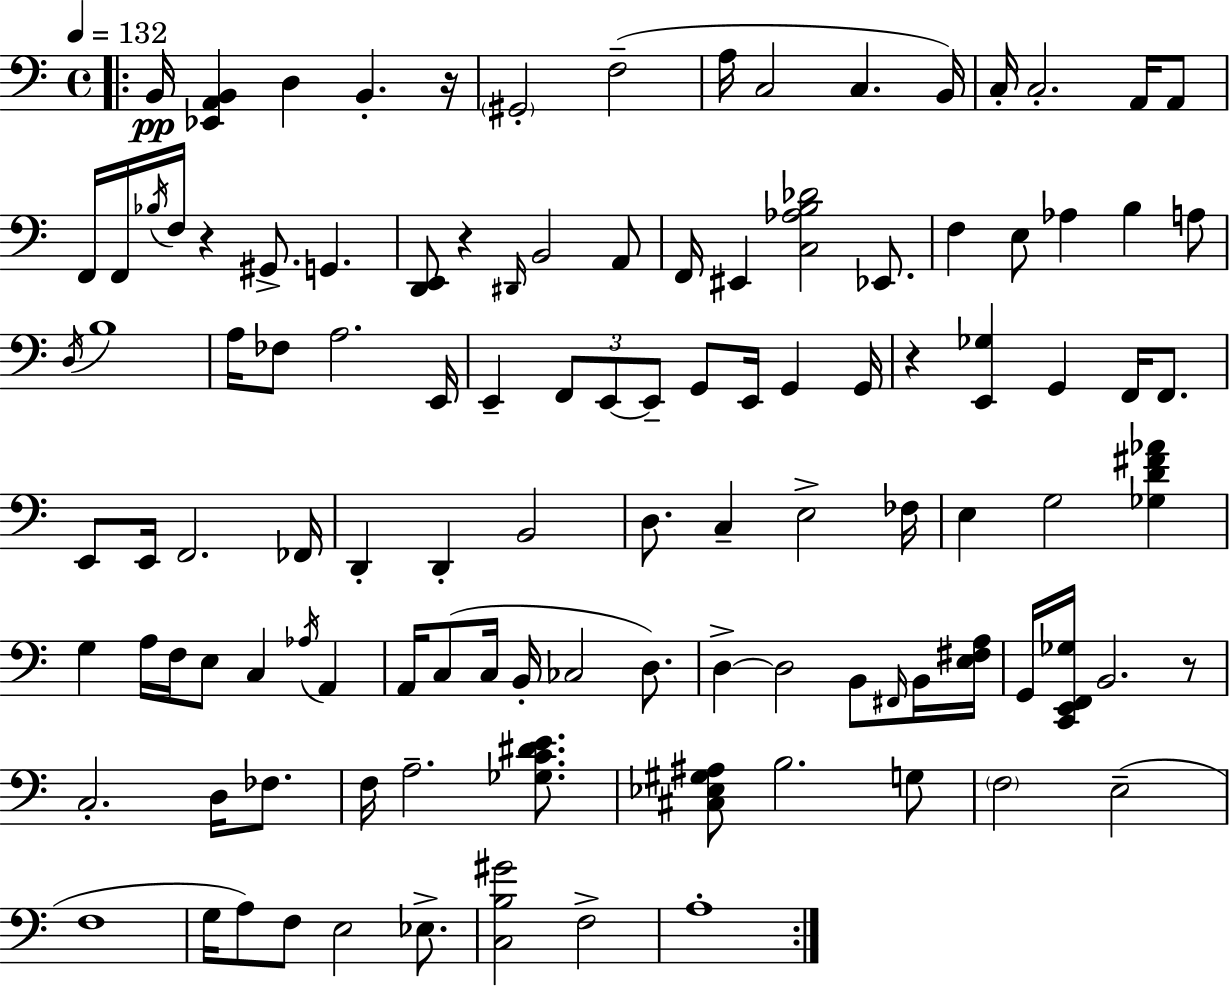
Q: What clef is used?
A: bass